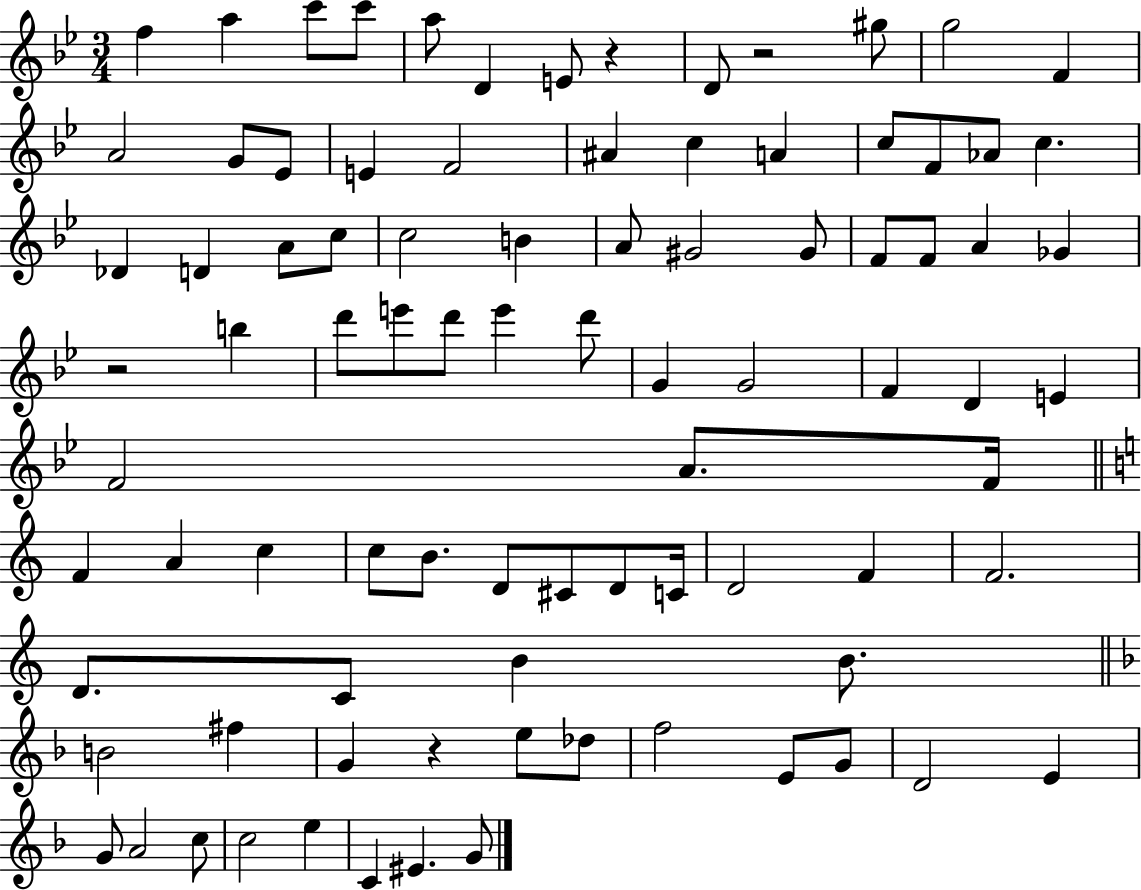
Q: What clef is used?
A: treble